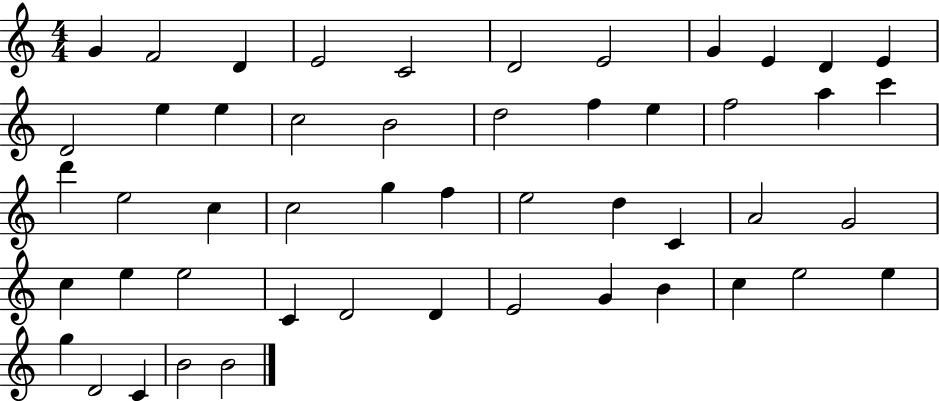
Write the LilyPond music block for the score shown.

{
  \clef treble
  \numericTimeSignature
  \time 4/4
  \key c \major
  g'4 f'2 d'4 | e'2 c'2 | d'2 e'2 | g'4 e'4 d'4 e'4 | \break d'2 e''4 e''4 | c''2 b'2 | d''2 f''4 e''4 | f''2 a''4 c'''4 | \break d'''4 e''2 c''4 | c''2 g''4 f''4 | e''2 d''4 c'4 | a'2 g'2 | \break c''4 e''4 e''2 | c'4 d'2 d'4 | e'2 g'4 b'4 | c''4 e''2 e''4 | \break g''4 d'2 c'4 | b'2 b'2 | \bar "|."
}